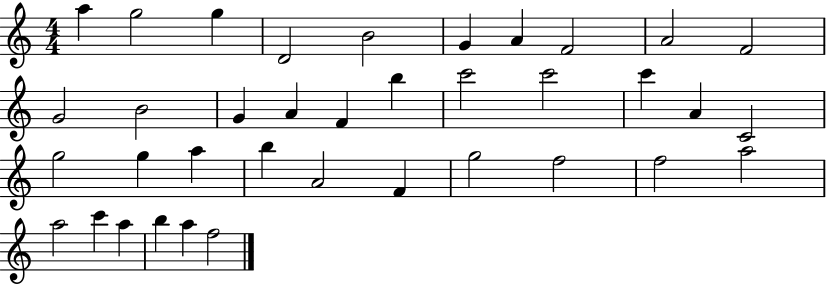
{
  \clef treble
  \numericTimeSignature
  \time 4/4
  \key c \major
  a''4 g''2 g''4 | d'2 b'2 | g'4 a'4 f'2 | a'2 f'2 | \break g'2 b'2 | g'4 a'4 f'4 b''4 | c'''2 c'''2 | c'''4 a'4 c'2 | \break g''2 g''4 a''4 | b''4 a'2 f'4 | g''2 f''2 | f''2 a''2 | \break a''2 c'''4 a''4 | b''4 a''4 f''2 | \bar "|."
}